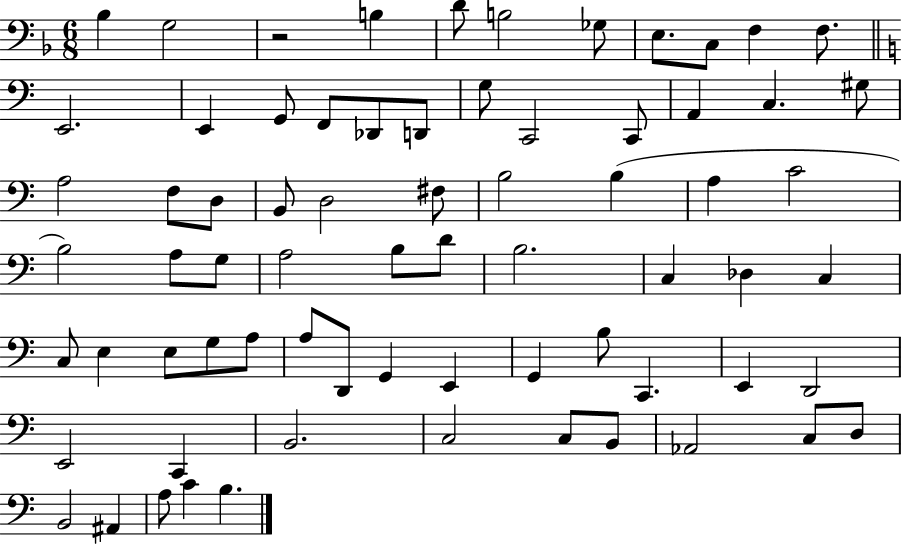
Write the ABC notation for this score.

X:1
T:
M:6/8
L:1/8
K:F clef=bass
B,2 G,4 | z4 =B,2 | D =B,4 _G, | E,3/2 C, F,2 F,3/2 ||
K:Am clef=bass
E,,6 | E,,2 G,, F,, _D,, =D,, | G, C,,4 C,, | A,,2 C,3 ^G, |
A,4 F, D, | B,, D,4 ^F, | B,4 (B,2 | A,2 C4 |
B,4) A, G, | A,4 B, D | B,6 | C,2 _D,2 C,2 |
C, E,2 E, G, A, | A, D,, G,,2 E,,2 | G,,2 B, C,,3 | E,,2 D,,4 |
E,,4 C,,2 | B,,6 | C,4 C, B,, | _A,,4 C, D, |
B,,4 ^A,,2 | A, C2 B,3 |]